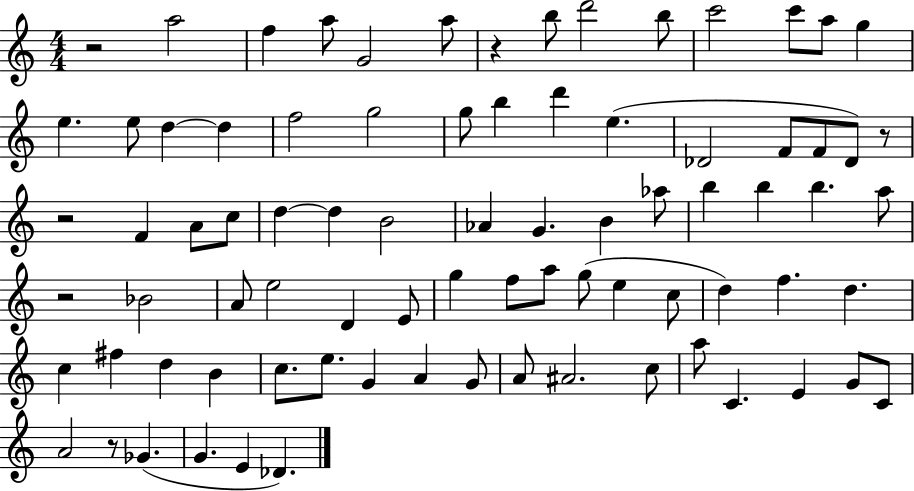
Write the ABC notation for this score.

X:1
T:
M:4/4
L:1/8
K:C
z4 a4 | f2 a G4 a | z2 b d'4 b | c'4 c' a g2 |
e3 e d2- d2 | f4 g4 | g b2 d'2 (e3 | _D4 F F _D) z |
z4 F2 A c | d2- d2 B4 | _A2 G3 B2 _a | b2 b2 b3 a |
z4 _B4 | A e4 D2 E | g2 f a (g e2 c | d2) f3 d3 |
c2 ^f2 d2 B2 | c3/2 e3/2 G2 A2 G | A ^A6 c | a C3 E2 G C |
A4 z (_G3 | G3 E2 _D3) |]